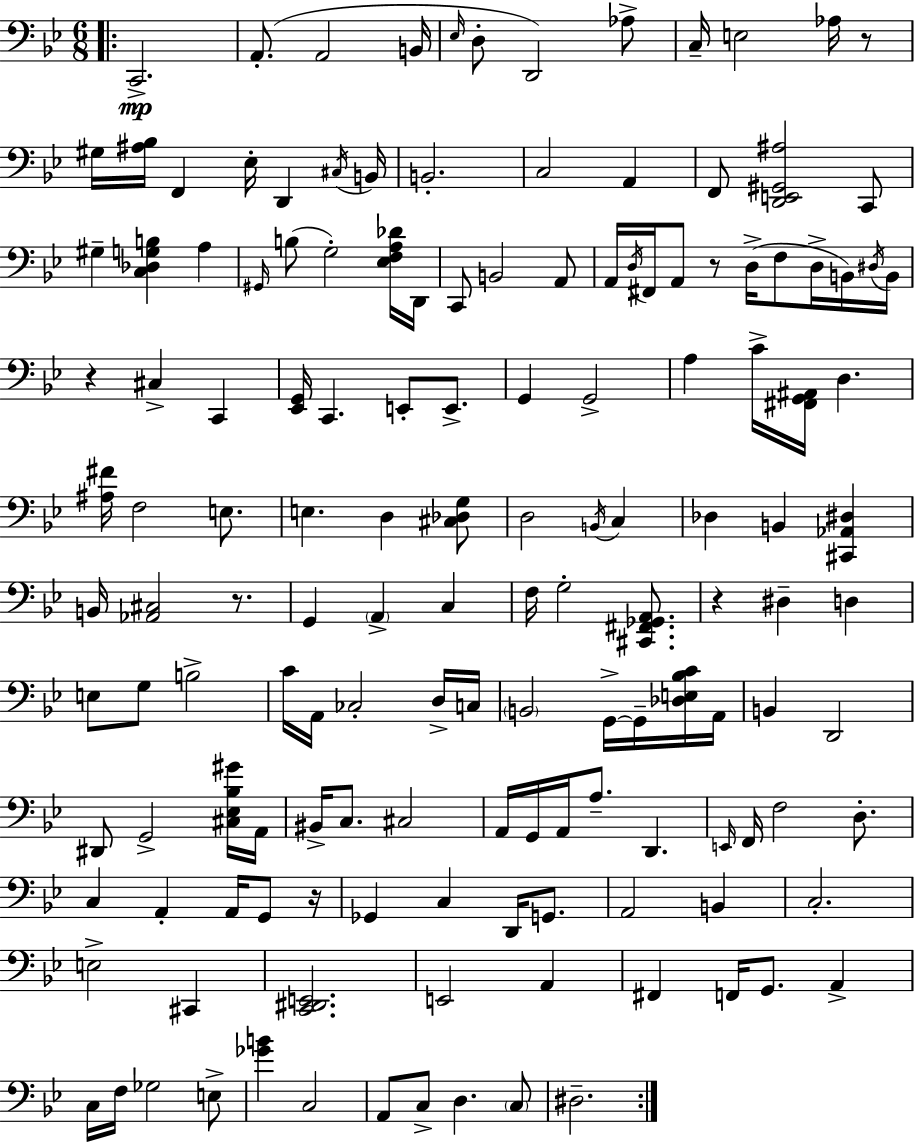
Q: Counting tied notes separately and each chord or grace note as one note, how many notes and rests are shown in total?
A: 147